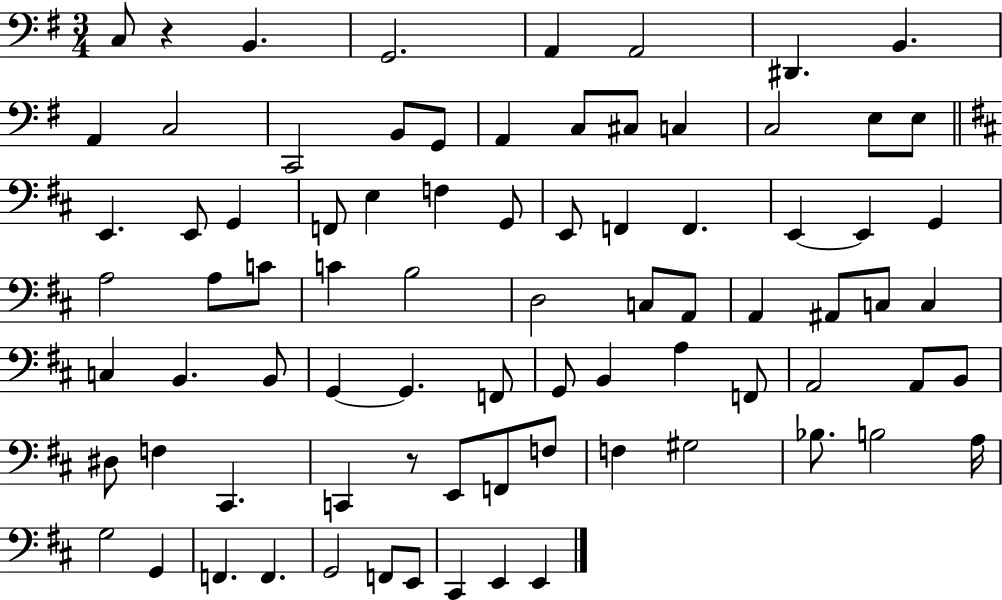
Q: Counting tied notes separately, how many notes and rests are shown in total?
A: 81